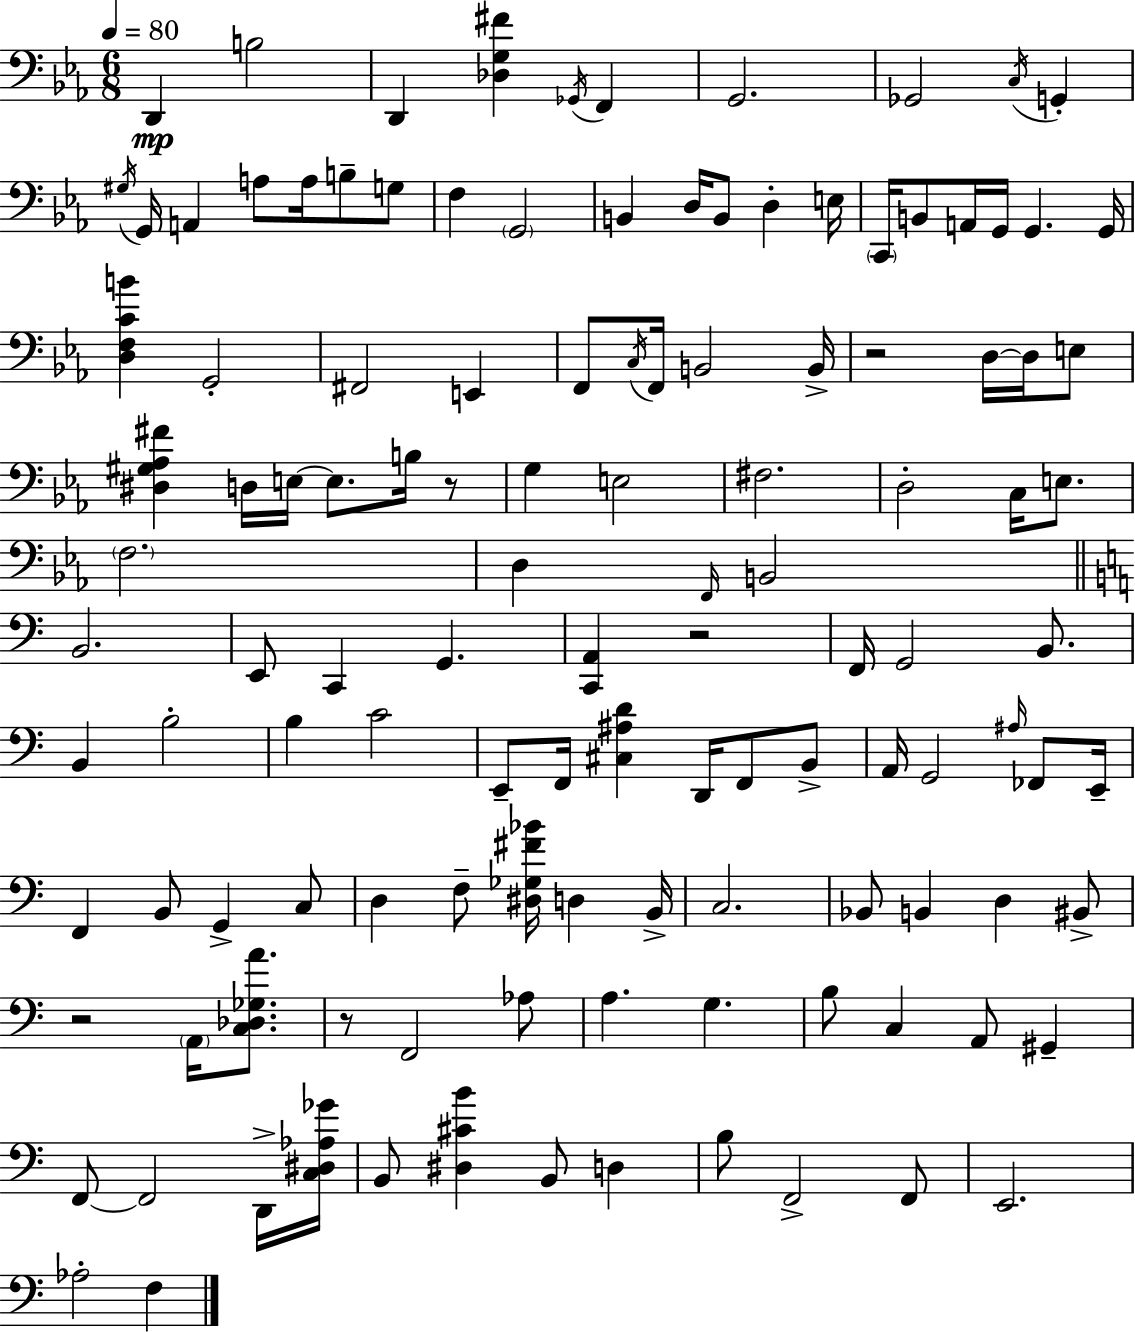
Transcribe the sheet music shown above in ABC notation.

X:1
T:
M:6/8
L:1/8
Q:1/4=80
K:Eb clef=bass
!mp!D,,2 =B,4 | D,,2 [_D,G,^F]2 {/_G,,/2} =F,,2 | G,,6 | _G,,4 {/C,/2} .=G,,2 |
{/^G,/2} =G,,/2 =A,,2 =A, =A,/2 !tenuto!=B, =G, | F,2 G,,4 | =B,,2 D,/2 =B,, .D,2 =E,/2 | C,,/2 =B,, =A,,/2 G,,/2 G,,3 G,,/2 |
[D,F,C=B]2 .G,,4 | ^F,,4 =E,,2 | F,, {/C,/2} F,,/2 =B,,4 !accent!=B,,/2 | z4 D,/2- D,/2 =E, |
[^D,^G,A,^F]2 =D,/2 =E,/2- =E,3/2 =B,/2 z | G,2 =E,4 | ^F,6 | .D,4 C,/2 =E,3/2 |
F,6 | D,2 {F,,/2} =B,,4 ||
K:C clef=bass
B,,6 | E,, C,,2 G,,3 | [C,,A,,]2 z4 | F,,/2 G,,4 B,,3/2 |
B,,2 .B,4 | B,2 C4 | !tenuto!E,, F,,/2 [^C,^A,D]2 D,,/2 F,, !accent!B,, | A,,/2 G,,4 {^A,/2} _F,, !tenuto!E,,/2 |
F,,2 B,, !accent!G,,2 C, | D,2 !tenuto!F, [^D,_G,^F_B]/2 =D,2 !accent!=B,,/2 | C,6 | _B,, =B,,2 D,2 !accent!^B,, |
z4 A,,/2 [C,_D,_G,A]3/2 | z F,,4 _A, | A,3 G,3 | B, C,2 A,, !tenuto!^G,,2 |
F,,- F,,4 !accent!D,,/2 [C,^D,_A,_G]/2 | B,, [^D,^CB]2 B,, =D,2 | B, !accent!F,,4 F,, | E,,6 |
._A,4 F,2 |]